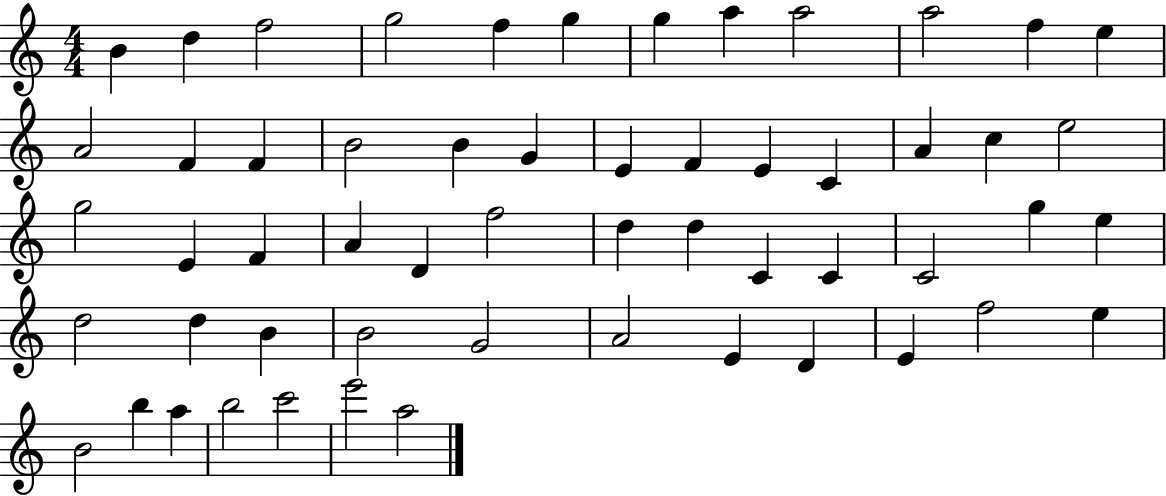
B4/q D5/q F5/h G5/h F5/q G5/q G5/q A5/q A5/h A5/h F5/q E5/q A4/h F4/q F4/q B4/h B4/q G4/q E4/q F4/q E4/q C4/q A4/q C5/q E5/h G5/h E4/q F4/q A4/q D4/q F5/h D5/q D5/q C4/q C4/q C4/h G5/q E5/q D5/h D5/q B4/q B4/h G4/h A4/h E4/q D4/q E4/q F5/h E5/q B4/h B5/q A5/q B5/h C6/h E6/h A5/h